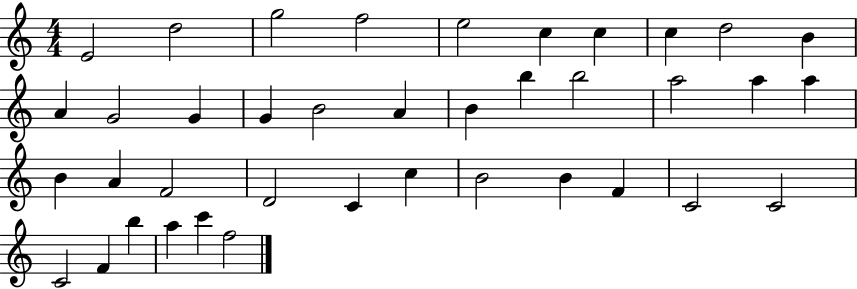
{
  \clef treble
  \numericTimeSignature
  \time 4/4
  \key c \major
  e'2 d''2 | g''2 f''2 | e''2 c''4 c''4 | c''4 d''2 b'4 | \break a'4 g'2 g'4 | g'4 b'2 a'4 | b'4 b''4 b''2 | a''2 a''4 a''4 | \break b'4 a'4 f'2 | d'2 c'4 c''4 | b'2 b'4 f'4 | c'2 c'2 | \break c'2 f'4 b''4 | a''4 c'''4 f''2 | \bar "|."
}